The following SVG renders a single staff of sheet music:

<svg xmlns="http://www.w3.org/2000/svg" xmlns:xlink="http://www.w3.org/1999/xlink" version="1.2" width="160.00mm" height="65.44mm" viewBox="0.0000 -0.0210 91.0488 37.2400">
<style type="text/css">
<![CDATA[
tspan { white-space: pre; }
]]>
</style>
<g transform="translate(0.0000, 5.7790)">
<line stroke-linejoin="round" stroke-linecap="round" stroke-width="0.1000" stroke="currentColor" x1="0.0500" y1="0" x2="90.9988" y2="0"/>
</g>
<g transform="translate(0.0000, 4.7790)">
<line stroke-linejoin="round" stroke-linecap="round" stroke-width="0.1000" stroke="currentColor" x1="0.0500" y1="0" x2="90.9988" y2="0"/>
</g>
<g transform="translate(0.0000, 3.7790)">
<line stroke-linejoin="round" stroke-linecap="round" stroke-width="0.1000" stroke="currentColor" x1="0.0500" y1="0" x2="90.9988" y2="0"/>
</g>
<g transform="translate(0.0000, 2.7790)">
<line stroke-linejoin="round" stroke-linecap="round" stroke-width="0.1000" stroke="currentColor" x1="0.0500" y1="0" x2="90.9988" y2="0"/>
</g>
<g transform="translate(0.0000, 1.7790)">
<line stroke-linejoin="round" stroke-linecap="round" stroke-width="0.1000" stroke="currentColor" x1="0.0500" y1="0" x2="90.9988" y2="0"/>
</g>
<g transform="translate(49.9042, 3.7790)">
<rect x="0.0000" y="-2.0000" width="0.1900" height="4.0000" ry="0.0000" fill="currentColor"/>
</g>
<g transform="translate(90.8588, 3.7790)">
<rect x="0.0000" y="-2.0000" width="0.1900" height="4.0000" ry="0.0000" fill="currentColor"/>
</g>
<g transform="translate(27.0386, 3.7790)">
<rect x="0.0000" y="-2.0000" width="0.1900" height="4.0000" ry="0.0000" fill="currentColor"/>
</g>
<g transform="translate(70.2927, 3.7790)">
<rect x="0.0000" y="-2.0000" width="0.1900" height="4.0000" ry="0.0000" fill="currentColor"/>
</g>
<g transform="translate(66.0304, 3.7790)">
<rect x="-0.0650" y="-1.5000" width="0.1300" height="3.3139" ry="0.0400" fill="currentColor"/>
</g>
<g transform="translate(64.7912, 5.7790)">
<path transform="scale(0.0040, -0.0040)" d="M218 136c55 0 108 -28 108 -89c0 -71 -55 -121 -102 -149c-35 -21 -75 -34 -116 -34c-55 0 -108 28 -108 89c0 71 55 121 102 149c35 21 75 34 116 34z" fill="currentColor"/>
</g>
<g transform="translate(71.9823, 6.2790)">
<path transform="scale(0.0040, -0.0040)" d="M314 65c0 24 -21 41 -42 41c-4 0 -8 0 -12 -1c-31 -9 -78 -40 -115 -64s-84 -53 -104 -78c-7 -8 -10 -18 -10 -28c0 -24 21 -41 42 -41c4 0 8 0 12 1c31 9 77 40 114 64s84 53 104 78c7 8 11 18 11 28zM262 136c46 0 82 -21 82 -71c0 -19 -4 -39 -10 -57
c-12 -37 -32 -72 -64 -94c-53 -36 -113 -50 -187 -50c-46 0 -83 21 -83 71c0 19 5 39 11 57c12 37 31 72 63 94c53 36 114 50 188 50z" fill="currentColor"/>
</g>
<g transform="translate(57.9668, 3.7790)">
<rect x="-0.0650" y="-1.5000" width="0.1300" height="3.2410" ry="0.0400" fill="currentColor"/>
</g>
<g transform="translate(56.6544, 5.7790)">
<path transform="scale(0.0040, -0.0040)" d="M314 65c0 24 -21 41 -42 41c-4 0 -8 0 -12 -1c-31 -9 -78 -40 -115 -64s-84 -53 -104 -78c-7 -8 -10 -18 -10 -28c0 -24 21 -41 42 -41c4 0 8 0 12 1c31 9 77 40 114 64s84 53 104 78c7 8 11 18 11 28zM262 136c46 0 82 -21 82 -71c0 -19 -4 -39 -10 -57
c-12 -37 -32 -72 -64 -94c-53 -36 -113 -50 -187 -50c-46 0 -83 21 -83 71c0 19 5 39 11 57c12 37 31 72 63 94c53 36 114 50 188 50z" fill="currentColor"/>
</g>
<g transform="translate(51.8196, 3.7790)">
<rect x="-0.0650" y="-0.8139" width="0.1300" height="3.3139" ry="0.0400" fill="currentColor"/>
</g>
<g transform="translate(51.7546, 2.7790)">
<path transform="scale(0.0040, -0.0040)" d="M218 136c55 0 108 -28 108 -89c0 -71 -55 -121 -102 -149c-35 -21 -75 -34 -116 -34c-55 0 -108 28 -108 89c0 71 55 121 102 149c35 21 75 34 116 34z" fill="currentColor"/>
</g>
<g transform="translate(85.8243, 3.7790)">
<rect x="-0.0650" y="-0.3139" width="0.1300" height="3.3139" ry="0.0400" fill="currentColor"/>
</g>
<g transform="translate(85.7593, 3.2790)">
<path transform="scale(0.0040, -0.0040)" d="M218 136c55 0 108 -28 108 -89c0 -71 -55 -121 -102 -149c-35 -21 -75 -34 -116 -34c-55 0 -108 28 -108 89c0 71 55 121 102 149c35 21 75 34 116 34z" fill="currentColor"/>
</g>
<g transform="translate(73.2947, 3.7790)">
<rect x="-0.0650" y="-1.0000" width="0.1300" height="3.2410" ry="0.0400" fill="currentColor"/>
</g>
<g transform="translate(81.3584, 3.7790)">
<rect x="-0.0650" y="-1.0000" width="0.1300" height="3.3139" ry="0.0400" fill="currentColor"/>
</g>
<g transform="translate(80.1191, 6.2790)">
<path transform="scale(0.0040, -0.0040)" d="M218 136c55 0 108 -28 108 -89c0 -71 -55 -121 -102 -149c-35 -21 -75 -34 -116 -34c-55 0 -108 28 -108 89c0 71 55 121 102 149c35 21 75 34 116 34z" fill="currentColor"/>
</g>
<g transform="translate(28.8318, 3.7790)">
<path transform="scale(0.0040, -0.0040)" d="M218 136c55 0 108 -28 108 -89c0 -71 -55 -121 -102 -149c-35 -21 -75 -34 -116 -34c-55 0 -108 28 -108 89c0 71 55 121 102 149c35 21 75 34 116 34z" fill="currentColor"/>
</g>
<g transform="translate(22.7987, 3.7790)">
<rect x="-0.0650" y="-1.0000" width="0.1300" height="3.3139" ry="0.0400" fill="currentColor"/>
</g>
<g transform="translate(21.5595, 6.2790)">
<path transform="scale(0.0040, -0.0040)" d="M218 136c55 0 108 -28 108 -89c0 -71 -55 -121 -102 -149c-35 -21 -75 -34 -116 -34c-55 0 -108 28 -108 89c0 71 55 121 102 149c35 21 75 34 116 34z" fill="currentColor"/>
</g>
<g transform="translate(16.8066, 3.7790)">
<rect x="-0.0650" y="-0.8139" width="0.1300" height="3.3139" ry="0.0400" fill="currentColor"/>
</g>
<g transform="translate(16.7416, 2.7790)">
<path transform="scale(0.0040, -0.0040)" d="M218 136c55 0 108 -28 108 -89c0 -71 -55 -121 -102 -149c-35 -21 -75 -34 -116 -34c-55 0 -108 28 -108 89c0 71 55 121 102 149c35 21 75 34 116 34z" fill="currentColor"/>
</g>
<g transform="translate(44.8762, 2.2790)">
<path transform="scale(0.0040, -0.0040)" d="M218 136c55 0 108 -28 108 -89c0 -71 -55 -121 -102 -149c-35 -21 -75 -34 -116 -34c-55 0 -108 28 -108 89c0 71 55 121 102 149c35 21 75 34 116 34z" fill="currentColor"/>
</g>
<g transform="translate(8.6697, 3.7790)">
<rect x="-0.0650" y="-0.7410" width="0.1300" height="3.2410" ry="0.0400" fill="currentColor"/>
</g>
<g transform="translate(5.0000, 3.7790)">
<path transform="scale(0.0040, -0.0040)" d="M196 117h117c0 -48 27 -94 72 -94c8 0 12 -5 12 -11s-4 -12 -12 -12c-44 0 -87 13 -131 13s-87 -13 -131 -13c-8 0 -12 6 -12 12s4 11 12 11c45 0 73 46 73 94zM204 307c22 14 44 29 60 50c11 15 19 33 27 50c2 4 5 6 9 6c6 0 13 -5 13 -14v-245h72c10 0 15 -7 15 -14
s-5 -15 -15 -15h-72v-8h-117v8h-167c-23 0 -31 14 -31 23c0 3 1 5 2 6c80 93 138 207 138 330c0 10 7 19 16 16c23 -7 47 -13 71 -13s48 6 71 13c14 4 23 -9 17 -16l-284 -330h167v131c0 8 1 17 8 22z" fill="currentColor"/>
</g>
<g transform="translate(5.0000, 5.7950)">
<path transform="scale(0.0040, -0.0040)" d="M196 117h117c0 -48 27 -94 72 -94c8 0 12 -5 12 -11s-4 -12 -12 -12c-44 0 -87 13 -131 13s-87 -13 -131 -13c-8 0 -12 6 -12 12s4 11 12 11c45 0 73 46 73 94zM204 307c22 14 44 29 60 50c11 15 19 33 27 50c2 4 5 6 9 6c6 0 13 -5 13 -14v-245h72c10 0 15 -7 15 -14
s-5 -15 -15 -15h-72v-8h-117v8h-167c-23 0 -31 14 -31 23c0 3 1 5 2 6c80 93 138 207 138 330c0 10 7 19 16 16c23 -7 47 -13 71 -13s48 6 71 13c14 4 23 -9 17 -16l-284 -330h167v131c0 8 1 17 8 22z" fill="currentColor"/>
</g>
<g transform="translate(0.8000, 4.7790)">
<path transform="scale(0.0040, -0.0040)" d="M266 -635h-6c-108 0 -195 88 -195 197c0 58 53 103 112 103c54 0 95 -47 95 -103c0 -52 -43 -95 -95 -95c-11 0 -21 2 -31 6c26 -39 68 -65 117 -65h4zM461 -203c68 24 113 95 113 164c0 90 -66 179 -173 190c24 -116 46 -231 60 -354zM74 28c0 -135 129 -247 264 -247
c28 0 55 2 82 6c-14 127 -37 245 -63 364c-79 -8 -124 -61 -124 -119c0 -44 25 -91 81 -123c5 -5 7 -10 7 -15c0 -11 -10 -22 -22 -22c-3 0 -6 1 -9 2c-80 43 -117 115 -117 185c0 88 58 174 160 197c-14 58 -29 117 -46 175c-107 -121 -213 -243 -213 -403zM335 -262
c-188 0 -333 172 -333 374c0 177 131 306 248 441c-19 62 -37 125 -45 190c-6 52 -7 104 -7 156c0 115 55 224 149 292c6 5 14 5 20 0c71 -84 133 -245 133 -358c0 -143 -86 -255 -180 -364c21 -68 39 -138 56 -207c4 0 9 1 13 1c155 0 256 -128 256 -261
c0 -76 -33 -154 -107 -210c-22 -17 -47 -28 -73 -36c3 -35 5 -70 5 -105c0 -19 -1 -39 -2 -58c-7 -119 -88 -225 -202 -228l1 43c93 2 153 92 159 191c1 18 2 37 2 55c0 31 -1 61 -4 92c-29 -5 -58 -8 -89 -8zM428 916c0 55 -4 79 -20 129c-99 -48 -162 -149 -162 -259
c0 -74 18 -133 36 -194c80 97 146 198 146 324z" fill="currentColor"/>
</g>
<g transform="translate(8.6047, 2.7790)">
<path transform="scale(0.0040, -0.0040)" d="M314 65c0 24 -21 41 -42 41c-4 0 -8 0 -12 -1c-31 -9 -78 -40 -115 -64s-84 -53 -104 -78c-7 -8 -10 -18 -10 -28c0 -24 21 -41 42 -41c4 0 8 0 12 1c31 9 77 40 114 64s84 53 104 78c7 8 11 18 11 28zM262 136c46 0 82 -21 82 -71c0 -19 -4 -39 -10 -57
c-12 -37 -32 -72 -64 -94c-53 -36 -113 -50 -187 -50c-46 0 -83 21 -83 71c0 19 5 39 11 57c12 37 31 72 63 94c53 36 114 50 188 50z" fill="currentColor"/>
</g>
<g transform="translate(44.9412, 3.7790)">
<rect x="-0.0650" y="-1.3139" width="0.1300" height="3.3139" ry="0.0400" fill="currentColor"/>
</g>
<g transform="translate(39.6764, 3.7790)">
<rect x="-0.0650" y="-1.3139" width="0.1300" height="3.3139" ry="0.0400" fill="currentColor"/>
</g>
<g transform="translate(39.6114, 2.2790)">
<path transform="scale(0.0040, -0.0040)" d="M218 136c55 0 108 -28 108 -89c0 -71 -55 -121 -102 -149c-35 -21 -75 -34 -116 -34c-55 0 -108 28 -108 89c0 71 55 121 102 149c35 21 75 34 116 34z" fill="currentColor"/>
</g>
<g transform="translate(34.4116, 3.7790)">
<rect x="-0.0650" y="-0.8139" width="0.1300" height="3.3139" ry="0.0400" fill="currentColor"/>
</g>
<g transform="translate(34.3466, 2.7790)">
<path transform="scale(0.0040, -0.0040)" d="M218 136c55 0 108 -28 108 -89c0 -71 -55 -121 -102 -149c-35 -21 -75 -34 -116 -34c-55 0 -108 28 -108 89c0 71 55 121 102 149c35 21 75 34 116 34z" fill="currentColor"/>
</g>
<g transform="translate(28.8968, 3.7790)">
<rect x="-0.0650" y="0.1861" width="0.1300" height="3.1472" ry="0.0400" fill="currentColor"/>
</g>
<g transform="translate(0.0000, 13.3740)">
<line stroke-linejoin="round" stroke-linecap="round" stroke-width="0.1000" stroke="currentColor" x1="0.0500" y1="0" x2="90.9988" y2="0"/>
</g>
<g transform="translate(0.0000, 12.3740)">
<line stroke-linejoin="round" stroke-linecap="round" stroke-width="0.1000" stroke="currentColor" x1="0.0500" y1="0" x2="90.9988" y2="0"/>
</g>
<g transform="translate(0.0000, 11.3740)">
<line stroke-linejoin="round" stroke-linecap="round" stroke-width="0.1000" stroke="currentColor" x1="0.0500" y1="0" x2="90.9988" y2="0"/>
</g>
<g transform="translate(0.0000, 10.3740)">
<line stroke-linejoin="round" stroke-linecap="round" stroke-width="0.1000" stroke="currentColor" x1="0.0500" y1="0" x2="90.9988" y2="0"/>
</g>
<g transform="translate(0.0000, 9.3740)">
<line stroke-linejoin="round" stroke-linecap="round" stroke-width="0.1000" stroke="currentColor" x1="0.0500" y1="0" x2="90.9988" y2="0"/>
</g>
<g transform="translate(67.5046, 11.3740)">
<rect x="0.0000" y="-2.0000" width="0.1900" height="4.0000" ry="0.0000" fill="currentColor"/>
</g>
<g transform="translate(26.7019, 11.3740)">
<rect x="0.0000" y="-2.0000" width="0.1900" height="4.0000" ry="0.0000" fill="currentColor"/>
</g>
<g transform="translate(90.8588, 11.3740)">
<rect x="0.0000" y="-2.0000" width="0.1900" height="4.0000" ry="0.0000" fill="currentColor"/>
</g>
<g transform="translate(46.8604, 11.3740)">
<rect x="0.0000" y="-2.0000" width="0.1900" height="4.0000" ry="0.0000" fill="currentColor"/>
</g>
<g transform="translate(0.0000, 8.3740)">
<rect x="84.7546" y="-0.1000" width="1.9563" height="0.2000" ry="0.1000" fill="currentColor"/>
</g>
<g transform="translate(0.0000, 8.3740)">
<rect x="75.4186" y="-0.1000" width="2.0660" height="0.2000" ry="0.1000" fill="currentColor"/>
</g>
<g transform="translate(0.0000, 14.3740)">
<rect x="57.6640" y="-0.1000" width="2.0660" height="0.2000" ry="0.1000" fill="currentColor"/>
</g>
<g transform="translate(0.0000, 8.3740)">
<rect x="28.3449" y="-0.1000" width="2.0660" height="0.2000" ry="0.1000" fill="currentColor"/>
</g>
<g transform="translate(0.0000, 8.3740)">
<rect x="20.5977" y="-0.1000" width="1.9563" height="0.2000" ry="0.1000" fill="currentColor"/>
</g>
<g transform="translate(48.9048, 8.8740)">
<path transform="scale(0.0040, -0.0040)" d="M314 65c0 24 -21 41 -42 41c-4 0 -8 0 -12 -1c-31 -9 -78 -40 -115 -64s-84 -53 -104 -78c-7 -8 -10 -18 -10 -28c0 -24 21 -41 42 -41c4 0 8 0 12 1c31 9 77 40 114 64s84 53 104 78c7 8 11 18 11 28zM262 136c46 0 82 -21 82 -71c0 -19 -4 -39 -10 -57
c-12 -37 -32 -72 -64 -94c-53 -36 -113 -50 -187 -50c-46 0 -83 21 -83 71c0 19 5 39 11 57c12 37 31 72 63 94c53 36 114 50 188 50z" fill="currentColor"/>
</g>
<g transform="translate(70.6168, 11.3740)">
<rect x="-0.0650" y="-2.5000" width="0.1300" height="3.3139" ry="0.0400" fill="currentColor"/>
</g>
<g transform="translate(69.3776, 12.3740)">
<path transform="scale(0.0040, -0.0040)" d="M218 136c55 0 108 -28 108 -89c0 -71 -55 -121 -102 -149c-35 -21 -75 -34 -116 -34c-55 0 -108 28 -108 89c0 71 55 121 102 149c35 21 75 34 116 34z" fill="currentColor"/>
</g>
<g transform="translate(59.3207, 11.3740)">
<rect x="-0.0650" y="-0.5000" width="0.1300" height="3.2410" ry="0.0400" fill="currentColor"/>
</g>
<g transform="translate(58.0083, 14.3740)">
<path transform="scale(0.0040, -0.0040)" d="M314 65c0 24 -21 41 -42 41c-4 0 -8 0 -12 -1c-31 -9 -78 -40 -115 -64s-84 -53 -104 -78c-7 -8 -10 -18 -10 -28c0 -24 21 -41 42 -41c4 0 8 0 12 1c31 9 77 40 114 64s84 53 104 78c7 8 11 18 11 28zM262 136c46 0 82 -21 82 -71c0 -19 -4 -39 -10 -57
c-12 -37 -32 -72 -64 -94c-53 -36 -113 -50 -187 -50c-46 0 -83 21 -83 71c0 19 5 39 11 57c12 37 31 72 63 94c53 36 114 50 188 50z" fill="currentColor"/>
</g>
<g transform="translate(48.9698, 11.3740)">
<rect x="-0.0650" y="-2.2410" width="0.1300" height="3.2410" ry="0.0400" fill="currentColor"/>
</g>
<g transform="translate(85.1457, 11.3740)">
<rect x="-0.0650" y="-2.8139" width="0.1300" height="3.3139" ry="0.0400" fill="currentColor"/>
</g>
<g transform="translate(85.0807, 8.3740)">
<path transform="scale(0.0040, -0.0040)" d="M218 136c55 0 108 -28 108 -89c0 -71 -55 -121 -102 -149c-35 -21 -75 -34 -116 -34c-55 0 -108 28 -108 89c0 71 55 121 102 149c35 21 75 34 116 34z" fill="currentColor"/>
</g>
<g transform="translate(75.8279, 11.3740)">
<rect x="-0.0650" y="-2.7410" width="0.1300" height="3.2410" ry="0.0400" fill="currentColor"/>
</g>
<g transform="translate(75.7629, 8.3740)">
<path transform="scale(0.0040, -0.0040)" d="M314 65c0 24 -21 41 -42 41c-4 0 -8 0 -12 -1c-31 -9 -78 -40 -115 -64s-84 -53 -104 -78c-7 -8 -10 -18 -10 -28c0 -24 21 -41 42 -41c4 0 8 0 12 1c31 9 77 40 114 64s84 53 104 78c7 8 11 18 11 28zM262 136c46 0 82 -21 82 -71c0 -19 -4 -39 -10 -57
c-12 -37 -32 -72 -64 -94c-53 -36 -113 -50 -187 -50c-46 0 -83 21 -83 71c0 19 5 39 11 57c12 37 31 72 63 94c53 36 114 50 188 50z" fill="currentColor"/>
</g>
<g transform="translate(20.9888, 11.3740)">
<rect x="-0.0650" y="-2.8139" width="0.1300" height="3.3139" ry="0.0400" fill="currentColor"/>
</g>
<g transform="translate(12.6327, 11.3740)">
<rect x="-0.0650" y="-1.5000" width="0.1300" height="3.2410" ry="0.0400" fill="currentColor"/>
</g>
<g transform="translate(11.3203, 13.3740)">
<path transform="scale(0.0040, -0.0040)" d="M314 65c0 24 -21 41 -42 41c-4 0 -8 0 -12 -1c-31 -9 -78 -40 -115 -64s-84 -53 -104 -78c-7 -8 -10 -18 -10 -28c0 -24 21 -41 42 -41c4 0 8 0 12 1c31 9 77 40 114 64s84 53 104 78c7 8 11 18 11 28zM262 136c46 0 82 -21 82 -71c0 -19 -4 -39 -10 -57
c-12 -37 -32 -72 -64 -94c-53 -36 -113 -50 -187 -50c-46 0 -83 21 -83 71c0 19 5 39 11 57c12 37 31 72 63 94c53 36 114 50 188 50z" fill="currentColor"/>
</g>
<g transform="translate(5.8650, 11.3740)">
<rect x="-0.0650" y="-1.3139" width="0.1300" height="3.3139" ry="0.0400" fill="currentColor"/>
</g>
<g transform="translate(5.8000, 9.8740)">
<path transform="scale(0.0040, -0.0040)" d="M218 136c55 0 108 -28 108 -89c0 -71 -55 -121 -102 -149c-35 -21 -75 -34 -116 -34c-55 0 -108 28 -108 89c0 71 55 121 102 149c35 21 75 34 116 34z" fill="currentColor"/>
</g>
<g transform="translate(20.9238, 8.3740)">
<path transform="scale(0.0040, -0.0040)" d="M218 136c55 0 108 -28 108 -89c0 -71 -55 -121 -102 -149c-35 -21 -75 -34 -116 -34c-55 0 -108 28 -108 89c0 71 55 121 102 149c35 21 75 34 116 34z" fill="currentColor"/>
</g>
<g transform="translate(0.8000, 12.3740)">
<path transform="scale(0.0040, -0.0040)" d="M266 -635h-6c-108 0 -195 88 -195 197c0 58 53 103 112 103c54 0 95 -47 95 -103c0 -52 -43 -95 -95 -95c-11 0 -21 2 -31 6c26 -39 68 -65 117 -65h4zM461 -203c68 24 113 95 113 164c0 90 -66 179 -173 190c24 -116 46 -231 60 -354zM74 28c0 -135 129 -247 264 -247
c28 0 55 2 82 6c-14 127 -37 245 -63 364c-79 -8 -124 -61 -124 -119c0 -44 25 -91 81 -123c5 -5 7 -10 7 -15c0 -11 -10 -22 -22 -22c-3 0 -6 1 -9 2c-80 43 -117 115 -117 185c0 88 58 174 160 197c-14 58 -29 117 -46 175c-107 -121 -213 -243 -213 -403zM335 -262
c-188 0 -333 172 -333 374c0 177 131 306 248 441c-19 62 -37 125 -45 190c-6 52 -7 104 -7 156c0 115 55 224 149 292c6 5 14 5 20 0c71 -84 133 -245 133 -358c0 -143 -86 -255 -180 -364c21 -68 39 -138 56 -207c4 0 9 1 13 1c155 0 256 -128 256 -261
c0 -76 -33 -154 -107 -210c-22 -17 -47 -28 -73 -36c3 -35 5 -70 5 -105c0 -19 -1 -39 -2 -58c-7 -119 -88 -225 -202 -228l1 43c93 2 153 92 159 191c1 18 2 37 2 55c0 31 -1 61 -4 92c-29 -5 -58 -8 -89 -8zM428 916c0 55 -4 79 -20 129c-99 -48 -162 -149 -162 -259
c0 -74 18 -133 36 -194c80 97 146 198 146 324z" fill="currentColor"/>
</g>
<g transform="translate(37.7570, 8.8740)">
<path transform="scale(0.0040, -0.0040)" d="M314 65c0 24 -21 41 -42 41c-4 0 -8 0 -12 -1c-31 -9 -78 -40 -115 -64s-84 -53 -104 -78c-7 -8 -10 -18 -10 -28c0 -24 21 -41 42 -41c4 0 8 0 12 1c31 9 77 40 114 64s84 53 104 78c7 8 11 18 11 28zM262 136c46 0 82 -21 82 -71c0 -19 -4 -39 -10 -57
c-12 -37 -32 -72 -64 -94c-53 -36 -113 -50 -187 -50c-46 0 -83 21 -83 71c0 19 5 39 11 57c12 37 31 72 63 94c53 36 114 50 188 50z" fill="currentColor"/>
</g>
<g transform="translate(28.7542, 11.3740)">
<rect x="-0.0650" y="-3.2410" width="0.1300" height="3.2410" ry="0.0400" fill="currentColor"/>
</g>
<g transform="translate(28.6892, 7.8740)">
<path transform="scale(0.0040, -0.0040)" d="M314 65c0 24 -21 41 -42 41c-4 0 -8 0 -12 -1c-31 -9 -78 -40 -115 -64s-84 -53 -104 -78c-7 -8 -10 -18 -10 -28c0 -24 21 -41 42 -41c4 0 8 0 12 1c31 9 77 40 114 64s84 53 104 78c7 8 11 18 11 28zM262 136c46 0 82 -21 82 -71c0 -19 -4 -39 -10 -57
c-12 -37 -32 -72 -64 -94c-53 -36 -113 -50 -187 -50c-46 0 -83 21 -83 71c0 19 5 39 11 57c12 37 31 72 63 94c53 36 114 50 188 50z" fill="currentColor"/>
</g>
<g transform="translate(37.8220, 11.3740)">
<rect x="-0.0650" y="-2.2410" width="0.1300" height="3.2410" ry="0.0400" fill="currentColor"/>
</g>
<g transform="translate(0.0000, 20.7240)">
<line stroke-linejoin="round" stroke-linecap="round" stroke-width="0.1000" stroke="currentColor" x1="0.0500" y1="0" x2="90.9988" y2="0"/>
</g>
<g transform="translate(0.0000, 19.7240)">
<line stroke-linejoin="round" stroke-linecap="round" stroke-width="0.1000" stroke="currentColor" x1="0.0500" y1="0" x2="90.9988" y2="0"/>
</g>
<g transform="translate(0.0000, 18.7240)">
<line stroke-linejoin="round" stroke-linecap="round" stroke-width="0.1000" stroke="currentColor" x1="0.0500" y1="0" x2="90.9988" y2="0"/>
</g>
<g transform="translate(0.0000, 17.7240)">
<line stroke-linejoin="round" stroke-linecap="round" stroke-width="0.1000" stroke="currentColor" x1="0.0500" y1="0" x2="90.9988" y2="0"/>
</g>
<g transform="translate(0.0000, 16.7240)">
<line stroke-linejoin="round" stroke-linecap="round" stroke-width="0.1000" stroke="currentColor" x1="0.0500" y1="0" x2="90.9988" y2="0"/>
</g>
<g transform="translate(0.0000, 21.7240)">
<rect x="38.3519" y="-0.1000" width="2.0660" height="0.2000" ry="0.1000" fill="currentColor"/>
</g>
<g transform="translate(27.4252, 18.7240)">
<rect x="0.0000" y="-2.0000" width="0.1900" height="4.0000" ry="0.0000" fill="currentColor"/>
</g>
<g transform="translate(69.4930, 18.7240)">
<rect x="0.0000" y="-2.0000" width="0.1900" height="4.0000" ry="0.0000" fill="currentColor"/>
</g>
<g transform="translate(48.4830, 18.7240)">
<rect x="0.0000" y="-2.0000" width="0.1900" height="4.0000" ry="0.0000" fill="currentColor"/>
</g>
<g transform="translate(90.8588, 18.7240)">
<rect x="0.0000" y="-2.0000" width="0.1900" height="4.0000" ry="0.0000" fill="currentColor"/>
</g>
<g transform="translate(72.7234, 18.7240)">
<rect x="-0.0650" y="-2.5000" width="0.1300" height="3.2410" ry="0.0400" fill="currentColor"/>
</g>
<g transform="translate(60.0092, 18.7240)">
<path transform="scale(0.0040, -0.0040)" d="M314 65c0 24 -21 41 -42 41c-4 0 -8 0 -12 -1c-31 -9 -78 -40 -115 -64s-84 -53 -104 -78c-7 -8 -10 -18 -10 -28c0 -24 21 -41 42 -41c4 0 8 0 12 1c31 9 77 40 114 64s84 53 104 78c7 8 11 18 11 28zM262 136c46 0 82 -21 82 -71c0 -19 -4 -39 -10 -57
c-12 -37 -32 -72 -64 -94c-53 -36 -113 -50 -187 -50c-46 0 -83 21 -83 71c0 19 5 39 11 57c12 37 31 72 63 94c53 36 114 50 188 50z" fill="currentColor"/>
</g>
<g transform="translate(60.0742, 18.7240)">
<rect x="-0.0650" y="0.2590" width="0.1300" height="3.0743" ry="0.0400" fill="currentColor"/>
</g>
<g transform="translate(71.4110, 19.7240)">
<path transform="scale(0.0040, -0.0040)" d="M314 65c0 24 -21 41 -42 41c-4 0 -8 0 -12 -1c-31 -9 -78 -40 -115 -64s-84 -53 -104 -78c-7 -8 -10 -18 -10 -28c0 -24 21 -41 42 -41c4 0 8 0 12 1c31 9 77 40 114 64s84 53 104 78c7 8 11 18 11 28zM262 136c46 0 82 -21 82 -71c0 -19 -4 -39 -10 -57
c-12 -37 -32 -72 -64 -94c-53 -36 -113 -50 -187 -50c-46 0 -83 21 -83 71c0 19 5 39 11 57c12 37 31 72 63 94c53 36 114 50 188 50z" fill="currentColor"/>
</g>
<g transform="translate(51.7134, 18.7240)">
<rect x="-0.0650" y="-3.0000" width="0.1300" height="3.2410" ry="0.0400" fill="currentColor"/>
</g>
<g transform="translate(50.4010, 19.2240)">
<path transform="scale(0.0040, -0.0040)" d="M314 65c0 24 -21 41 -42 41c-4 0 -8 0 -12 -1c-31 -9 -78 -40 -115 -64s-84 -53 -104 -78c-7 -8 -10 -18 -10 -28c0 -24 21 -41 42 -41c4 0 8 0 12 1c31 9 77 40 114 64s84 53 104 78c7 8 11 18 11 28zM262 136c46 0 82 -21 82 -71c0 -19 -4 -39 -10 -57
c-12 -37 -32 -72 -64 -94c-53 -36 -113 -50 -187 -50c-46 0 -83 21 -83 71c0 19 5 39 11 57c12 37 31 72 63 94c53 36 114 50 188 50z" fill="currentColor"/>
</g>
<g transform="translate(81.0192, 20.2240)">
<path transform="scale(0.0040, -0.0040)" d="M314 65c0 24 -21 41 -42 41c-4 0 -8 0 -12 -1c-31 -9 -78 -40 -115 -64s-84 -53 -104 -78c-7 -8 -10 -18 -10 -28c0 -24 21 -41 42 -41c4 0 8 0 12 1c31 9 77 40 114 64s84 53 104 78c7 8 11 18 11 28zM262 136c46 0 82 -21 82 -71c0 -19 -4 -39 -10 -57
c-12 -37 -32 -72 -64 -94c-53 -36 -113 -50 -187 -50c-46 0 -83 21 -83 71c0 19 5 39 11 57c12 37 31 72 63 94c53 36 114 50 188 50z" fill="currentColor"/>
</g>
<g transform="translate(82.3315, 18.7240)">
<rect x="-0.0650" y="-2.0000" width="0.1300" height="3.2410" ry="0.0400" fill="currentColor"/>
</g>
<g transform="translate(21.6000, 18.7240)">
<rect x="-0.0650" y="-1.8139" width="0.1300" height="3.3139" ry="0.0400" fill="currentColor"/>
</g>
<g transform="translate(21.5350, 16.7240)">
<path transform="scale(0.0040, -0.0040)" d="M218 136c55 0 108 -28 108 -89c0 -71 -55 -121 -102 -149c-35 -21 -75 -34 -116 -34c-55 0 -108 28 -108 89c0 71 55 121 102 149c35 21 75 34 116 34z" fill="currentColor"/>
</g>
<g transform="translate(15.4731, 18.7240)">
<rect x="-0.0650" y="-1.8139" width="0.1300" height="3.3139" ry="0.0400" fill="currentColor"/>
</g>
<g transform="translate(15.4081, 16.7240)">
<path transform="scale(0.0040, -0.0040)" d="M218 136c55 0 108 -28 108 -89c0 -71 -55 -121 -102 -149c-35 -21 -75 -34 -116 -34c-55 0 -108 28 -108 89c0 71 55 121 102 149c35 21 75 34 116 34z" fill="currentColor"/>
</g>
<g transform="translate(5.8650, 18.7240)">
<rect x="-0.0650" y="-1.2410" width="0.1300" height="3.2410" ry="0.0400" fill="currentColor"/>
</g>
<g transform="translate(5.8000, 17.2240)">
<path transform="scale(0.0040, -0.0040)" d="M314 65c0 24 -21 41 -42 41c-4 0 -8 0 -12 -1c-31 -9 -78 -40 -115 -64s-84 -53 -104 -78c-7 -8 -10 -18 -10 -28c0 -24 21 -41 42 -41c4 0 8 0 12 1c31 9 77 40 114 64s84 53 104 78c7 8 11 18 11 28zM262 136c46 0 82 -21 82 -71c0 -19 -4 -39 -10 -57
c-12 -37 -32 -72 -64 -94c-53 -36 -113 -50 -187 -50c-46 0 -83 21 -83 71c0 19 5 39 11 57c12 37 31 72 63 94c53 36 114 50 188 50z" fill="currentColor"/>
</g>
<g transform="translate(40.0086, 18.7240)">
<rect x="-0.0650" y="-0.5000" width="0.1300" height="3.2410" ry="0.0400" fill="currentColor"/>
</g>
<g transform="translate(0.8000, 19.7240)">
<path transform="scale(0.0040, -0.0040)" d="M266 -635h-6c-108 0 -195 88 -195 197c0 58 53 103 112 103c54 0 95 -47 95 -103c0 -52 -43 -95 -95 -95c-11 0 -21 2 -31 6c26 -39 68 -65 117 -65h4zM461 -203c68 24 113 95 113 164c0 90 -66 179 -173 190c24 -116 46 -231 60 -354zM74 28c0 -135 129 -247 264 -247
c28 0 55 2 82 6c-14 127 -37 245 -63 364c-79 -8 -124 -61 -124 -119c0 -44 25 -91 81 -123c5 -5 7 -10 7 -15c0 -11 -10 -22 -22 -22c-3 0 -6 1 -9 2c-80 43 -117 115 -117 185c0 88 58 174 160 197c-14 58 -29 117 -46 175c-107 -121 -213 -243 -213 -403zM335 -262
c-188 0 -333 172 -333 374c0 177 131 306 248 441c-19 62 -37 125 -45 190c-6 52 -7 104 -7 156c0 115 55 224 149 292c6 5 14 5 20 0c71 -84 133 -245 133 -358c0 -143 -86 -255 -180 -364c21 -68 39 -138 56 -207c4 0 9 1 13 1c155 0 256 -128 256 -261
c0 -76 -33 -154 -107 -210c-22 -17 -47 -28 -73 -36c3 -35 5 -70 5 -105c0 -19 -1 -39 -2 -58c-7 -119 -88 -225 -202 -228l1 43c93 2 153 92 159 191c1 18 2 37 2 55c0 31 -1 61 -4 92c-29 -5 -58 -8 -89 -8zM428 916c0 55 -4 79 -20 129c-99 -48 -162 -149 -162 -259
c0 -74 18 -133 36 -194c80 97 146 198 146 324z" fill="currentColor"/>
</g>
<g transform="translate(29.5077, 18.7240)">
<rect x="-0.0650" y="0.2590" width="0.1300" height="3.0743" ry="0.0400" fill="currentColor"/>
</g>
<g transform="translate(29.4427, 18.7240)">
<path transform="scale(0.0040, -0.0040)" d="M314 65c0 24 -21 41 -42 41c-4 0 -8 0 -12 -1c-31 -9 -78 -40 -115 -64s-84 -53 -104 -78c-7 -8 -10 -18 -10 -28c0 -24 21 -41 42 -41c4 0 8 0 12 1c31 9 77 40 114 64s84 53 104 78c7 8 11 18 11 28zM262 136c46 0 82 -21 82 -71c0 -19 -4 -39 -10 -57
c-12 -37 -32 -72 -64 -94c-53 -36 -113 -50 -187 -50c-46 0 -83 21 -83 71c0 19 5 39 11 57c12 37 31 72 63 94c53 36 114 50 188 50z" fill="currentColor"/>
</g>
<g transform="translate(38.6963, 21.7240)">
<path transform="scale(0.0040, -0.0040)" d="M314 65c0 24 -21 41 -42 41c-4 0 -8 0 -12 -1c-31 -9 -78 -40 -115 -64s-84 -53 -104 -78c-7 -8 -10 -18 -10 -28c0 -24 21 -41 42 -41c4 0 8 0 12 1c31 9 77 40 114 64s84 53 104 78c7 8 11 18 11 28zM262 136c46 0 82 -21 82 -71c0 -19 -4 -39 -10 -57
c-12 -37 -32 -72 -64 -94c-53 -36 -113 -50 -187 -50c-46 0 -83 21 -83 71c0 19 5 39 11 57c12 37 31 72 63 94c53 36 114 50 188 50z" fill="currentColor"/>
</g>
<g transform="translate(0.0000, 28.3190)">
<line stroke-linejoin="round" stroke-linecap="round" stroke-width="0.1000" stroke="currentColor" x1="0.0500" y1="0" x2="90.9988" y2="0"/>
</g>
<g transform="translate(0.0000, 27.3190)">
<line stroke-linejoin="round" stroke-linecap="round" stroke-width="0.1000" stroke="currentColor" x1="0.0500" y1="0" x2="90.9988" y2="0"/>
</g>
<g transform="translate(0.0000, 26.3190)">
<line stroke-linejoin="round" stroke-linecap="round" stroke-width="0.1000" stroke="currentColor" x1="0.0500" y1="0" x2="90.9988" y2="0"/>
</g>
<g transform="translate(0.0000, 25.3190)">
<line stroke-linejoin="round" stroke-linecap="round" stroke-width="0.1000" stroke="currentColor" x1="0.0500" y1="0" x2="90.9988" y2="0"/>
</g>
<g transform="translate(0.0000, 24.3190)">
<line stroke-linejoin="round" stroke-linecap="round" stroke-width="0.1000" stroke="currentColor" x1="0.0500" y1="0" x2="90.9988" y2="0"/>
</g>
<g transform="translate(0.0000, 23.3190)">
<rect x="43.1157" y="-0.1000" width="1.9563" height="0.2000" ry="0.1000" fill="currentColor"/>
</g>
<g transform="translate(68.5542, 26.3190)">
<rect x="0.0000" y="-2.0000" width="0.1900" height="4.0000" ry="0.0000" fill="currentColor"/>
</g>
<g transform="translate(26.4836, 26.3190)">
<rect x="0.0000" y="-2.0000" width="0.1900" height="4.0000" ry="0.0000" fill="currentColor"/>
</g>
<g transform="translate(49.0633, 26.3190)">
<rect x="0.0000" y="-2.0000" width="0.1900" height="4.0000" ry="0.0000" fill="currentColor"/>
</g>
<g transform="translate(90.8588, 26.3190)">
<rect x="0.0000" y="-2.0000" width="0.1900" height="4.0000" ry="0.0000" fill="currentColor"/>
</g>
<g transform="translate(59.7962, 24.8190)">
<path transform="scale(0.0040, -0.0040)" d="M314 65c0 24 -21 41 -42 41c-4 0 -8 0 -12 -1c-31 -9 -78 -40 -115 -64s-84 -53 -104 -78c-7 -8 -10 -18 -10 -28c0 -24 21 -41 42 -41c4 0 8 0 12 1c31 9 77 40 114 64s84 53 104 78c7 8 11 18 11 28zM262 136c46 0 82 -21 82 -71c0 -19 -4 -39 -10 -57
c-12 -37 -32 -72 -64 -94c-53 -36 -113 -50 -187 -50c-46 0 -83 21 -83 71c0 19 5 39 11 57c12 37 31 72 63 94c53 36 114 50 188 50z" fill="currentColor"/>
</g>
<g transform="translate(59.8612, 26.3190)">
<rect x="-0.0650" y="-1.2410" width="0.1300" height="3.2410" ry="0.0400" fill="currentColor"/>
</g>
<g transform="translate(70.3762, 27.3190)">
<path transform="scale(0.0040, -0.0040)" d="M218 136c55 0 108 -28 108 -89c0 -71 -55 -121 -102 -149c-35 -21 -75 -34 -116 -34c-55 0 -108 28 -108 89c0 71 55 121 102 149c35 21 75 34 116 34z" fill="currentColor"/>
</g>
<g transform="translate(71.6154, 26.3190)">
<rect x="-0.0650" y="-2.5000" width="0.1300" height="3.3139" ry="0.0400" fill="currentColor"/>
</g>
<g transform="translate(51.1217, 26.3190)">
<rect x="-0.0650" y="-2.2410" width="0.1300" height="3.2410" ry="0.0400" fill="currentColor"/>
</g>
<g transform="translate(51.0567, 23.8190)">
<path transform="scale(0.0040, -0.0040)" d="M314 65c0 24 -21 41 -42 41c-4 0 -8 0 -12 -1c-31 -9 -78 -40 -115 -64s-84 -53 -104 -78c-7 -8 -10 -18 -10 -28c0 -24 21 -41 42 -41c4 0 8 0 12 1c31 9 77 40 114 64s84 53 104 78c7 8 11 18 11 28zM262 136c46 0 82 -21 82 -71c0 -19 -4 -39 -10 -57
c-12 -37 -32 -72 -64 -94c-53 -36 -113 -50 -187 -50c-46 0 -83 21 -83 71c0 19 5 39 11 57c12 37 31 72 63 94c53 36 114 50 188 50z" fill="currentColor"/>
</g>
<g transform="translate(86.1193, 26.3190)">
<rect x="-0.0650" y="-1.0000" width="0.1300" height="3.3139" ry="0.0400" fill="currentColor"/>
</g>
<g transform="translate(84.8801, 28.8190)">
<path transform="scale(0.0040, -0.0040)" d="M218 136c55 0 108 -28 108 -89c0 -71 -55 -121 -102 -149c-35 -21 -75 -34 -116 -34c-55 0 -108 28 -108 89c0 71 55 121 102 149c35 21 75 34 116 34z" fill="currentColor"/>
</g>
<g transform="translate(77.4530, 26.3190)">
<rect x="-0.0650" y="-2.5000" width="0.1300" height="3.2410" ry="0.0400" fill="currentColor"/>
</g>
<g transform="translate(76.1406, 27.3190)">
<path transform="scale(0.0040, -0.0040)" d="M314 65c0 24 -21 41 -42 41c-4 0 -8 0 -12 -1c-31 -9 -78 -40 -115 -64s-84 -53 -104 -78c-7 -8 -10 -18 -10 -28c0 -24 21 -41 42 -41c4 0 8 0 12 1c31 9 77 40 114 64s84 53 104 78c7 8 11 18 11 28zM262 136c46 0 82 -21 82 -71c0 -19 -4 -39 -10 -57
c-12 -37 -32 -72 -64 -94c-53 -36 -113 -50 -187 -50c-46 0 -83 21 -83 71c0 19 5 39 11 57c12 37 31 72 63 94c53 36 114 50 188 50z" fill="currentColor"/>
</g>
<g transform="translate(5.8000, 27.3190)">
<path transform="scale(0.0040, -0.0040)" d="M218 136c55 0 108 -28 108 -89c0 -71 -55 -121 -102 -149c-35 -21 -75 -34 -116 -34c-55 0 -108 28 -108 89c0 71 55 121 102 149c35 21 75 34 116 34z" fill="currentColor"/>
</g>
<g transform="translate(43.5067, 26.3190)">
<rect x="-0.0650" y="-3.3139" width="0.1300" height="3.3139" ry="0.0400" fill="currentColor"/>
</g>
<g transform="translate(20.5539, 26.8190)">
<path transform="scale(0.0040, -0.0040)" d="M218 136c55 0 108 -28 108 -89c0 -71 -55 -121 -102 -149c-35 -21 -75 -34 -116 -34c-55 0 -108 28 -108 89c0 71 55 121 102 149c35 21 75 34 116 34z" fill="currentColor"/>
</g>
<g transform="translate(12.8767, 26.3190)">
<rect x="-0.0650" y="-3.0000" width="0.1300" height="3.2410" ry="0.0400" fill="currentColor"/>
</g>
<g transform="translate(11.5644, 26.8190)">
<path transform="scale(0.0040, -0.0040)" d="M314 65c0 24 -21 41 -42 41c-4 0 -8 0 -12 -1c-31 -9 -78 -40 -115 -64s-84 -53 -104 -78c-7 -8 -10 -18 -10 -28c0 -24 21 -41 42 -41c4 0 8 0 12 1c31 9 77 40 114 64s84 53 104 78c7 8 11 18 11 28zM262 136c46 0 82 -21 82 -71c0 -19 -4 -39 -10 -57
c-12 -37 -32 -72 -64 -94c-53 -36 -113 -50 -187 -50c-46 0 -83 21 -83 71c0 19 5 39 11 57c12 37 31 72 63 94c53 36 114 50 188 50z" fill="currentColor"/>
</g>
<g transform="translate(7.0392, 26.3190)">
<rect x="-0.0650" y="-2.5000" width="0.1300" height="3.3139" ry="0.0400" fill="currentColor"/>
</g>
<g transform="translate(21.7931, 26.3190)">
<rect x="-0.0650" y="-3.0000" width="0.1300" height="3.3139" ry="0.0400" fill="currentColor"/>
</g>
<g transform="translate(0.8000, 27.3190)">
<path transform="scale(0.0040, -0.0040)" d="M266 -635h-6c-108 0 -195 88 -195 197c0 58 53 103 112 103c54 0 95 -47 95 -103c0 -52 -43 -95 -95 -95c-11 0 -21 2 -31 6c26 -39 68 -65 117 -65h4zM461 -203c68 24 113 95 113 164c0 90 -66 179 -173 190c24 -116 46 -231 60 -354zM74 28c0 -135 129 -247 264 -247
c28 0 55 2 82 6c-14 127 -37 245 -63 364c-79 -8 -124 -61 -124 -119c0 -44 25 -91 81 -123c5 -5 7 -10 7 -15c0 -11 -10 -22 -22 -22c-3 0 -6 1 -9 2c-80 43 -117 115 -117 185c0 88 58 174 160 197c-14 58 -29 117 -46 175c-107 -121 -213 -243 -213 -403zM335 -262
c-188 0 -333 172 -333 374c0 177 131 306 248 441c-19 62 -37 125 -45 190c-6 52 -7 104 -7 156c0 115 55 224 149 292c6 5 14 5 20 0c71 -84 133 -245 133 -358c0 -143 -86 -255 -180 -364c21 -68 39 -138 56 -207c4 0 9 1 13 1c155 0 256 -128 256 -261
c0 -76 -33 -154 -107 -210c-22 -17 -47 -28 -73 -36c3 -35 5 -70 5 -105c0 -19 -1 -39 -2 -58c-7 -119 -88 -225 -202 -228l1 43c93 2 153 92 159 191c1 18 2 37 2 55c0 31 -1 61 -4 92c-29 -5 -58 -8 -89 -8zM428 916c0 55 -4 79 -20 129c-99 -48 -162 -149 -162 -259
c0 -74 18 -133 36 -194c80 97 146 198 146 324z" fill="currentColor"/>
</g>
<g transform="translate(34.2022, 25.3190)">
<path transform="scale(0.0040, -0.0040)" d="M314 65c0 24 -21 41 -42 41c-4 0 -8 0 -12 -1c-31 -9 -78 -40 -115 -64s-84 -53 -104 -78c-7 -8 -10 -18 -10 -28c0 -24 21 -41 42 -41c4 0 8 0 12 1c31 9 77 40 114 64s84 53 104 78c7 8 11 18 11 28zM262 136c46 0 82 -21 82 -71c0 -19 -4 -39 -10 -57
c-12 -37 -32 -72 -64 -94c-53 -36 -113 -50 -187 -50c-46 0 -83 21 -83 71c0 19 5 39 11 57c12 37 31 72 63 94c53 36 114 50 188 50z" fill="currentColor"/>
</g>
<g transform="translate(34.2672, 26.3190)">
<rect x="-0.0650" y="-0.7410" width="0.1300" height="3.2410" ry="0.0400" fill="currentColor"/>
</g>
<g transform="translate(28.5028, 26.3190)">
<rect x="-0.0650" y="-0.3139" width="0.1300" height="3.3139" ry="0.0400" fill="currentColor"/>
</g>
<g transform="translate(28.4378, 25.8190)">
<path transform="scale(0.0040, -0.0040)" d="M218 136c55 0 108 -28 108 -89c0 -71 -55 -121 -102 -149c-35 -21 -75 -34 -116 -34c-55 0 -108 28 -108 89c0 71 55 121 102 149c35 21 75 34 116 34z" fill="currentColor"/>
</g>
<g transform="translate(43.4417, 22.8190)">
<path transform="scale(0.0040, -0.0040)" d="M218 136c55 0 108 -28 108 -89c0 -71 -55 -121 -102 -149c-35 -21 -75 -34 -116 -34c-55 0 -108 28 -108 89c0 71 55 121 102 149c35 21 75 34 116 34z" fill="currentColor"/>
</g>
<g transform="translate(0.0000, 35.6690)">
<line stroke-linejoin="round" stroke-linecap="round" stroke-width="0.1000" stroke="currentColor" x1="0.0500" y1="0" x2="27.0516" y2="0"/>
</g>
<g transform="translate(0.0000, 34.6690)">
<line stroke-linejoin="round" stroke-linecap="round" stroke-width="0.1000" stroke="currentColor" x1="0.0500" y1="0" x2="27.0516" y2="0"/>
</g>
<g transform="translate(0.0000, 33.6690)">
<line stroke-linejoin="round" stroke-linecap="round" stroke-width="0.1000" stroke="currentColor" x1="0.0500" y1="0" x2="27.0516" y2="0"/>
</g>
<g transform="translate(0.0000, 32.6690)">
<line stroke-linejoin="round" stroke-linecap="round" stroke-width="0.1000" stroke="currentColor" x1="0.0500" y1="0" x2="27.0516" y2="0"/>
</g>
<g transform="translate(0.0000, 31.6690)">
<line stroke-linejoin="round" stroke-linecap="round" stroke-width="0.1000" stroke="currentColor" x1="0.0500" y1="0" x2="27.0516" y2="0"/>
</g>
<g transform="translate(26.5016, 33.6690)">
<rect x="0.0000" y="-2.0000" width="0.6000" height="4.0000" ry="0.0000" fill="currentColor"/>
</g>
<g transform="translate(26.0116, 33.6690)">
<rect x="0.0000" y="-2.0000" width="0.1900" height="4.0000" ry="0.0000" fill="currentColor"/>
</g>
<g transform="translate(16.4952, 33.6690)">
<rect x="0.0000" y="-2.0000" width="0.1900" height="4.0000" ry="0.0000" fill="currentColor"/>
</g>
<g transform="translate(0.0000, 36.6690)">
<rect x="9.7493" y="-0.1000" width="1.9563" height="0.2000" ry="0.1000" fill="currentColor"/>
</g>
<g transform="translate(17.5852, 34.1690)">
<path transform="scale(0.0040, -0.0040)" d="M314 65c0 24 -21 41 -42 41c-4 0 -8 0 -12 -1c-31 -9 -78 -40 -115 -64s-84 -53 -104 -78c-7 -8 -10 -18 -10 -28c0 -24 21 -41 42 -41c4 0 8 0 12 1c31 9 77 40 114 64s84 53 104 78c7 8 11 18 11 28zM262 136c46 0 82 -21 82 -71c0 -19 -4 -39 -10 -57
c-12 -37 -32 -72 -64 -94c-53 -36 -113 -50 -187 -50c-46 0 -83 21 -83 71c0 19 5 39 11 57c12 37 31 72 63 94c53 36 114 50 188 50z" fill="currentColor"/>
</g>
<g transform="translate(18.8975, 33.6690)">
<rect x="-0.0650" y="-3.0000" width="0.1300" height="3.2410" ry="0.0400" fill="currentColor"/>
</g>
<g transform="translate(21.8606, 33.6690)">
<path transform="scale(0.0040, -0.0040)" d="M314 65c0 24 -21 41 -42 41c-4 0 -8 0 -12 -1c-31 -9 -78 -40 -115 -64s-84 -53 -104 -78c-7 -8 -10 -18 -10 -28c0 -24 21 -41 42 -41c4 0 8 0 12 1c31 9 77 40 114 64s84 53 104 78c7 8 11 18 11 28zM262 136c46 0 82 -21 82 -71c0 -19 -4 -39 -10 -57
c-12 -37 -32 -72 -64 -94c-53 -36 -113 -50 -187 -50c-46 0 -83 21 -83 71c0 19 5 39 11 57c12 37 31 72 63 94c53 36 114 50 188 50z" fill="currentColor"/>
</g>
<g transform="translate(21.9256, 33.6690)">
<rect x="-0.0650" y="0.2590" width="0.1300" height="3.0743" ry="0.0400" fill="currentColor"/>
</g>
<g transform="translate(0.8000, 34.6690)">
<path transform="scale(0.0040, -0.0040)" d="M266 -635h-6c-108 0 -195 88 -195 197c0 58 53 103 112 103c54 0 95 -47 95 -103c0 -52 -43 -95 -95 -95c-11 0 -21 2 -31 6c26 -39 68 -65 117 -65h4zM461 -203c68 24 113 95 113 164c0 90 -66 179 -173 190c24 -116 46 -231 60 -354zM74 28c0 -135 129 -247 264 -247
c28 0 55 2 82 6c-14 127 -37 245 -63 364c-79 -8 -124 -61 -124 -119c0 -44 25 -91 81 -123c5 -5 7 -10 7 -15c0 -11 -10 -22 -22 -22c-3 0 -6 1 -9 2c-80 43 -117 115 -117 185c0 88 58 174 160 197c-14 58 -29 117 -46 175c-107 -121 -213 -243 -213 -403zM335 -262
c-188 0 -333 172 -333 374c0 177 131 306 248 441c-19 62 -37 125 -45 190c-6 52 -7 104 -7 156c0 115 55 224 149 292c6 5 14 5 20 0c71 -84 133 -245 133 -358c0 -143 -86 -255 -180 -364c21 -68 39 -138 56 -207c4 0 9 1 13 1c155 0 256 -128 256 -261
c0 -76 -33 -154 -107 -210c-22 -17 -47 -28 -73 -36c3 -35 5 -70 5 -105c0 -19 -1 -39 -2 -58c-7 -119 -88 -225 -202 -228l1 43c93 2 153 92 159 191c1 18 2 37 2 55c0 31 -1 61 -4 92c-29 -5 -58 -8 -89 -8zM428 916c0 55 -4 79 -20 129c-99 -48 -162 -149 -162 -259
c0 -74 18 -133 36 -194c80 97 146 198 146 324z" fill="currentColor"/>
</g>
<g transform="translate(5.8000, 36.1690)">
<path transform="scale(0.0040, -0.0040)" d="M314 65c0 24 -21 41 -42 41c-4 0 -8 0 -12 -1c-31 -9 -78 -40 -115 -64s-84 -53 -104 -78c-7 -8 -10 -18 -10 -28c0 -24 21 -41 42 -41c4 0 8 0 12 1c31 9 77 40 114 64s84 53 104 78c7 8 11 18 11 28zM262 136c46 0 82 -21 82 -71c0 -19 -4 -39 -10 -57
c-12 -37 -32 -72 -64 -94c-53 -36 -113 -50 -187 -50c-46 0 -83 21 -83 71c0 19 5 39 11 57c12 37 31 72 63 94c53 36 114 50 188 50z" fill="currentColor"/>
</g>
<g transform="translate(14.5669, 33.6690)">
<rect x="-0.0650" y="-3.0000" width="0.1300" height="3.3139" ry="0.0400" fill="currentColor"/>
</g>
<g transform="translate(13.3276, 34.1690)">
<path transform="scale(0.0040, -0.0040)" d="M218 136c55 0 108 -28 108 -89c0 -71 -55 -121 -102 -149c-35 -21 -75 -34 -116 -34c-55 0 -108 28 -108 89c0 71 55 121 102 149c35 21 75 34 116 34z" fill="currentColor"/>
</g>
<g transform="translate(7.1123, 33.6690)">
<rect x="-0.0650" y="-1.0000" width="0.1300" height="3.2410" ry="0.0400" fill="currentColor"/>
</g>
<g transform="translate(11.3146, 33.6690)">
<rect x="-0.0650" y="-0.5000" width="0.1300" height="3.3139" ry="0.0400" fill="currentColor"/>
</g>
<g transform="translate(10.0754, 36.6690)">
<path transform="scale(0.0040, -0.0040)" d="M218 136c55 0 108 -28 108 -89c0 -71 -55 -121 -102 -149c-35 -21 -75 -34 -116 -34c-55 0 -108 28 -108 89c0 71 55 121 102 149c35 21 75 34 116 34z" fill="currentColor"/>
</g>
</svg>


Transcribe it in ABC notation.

X:1
T:
M:4/4
L:1/8
K:C
d4 d2 D2 | B2 d2 e2 e2 | d2 E4 E2 | D4 D2 c2 |
e2 E4 a2 | b4 g4 | g4 C4 | G2 a4 a2 |
e4 f2 f2 | B4 C4 | A4 B4 | G4 F4 |
G2 A4 A2 | c2 d4 b2 | g4 e4 | G2 G4 D2 |
D4 C2 A2 | A4 B4 |]